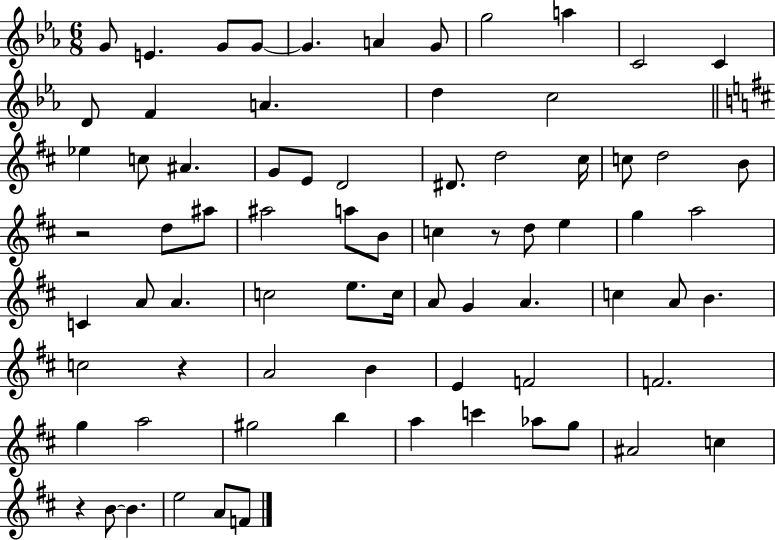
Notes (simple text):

G4/e E4/q. G4/e G4/e G4/q. A4/q G4/e G5/h A5/q C4/h C4/q D4/e F4/q A4/q. D5/q C5/h Eb5/q C5/e A#4/q. G4/e E4/e D4/h D#4/e. D5/h C#5/s C5/e D5/h B4/e R/h D5/e A#5/e A#5/h A5/e B4/e C5/q R/e D5/e E5/q G5/q A5/h C4/q A4/e A4/q. C5/h E5/e. C5/s A4/e G4/q A4/q. C5/q A4/e B4/q. C5/h R/q A4/h B4/q E4/q F4/h F4/h. G5/q A5/h G#5/h B5/q A5/q C6/q Ab5/e G5/e A#4/h C5/q R/q B4/e B4/q. E5/h A4/e F4/e